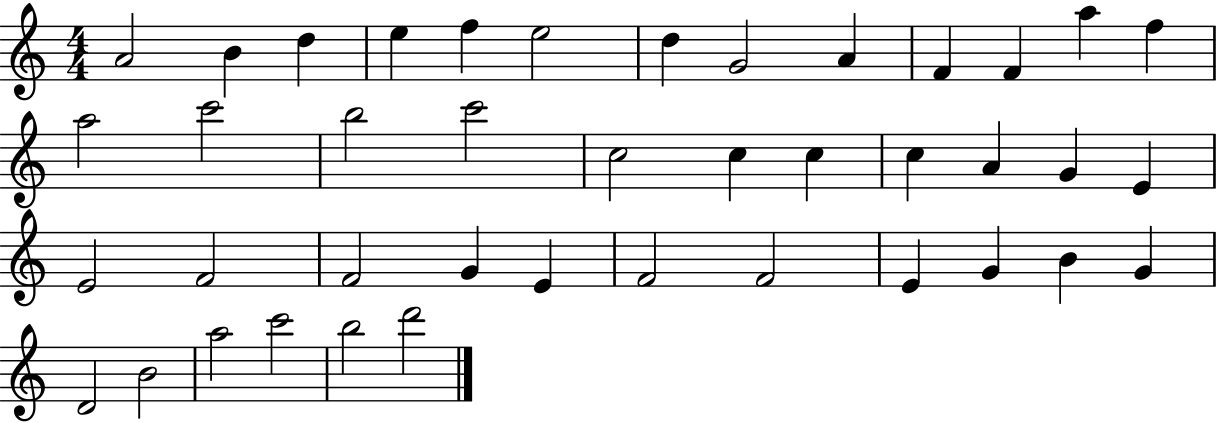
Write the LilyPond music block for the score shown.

{
  \clef treble
  \numericTimeSignature
  \time 4/4
  \key c \major
  a'2 b'4 d''4 | e''4 f''4 e''2 | d''4 g'2 a'4 | f'4 f'4 a''4 f''4 | \break a''2 c'''2 | b''2 c'''2 | c''2 c''4 c''4 | c''4 a'4 g'4 e'4 | \break e'2 f'2 | f'2 g'4 e'4 | f'2 f'2 | e'4 g'4 b'4 g'4 | \break d'2 b'2 | a''2 c'''2 | b''2 d'''2 | \bar "|."
}